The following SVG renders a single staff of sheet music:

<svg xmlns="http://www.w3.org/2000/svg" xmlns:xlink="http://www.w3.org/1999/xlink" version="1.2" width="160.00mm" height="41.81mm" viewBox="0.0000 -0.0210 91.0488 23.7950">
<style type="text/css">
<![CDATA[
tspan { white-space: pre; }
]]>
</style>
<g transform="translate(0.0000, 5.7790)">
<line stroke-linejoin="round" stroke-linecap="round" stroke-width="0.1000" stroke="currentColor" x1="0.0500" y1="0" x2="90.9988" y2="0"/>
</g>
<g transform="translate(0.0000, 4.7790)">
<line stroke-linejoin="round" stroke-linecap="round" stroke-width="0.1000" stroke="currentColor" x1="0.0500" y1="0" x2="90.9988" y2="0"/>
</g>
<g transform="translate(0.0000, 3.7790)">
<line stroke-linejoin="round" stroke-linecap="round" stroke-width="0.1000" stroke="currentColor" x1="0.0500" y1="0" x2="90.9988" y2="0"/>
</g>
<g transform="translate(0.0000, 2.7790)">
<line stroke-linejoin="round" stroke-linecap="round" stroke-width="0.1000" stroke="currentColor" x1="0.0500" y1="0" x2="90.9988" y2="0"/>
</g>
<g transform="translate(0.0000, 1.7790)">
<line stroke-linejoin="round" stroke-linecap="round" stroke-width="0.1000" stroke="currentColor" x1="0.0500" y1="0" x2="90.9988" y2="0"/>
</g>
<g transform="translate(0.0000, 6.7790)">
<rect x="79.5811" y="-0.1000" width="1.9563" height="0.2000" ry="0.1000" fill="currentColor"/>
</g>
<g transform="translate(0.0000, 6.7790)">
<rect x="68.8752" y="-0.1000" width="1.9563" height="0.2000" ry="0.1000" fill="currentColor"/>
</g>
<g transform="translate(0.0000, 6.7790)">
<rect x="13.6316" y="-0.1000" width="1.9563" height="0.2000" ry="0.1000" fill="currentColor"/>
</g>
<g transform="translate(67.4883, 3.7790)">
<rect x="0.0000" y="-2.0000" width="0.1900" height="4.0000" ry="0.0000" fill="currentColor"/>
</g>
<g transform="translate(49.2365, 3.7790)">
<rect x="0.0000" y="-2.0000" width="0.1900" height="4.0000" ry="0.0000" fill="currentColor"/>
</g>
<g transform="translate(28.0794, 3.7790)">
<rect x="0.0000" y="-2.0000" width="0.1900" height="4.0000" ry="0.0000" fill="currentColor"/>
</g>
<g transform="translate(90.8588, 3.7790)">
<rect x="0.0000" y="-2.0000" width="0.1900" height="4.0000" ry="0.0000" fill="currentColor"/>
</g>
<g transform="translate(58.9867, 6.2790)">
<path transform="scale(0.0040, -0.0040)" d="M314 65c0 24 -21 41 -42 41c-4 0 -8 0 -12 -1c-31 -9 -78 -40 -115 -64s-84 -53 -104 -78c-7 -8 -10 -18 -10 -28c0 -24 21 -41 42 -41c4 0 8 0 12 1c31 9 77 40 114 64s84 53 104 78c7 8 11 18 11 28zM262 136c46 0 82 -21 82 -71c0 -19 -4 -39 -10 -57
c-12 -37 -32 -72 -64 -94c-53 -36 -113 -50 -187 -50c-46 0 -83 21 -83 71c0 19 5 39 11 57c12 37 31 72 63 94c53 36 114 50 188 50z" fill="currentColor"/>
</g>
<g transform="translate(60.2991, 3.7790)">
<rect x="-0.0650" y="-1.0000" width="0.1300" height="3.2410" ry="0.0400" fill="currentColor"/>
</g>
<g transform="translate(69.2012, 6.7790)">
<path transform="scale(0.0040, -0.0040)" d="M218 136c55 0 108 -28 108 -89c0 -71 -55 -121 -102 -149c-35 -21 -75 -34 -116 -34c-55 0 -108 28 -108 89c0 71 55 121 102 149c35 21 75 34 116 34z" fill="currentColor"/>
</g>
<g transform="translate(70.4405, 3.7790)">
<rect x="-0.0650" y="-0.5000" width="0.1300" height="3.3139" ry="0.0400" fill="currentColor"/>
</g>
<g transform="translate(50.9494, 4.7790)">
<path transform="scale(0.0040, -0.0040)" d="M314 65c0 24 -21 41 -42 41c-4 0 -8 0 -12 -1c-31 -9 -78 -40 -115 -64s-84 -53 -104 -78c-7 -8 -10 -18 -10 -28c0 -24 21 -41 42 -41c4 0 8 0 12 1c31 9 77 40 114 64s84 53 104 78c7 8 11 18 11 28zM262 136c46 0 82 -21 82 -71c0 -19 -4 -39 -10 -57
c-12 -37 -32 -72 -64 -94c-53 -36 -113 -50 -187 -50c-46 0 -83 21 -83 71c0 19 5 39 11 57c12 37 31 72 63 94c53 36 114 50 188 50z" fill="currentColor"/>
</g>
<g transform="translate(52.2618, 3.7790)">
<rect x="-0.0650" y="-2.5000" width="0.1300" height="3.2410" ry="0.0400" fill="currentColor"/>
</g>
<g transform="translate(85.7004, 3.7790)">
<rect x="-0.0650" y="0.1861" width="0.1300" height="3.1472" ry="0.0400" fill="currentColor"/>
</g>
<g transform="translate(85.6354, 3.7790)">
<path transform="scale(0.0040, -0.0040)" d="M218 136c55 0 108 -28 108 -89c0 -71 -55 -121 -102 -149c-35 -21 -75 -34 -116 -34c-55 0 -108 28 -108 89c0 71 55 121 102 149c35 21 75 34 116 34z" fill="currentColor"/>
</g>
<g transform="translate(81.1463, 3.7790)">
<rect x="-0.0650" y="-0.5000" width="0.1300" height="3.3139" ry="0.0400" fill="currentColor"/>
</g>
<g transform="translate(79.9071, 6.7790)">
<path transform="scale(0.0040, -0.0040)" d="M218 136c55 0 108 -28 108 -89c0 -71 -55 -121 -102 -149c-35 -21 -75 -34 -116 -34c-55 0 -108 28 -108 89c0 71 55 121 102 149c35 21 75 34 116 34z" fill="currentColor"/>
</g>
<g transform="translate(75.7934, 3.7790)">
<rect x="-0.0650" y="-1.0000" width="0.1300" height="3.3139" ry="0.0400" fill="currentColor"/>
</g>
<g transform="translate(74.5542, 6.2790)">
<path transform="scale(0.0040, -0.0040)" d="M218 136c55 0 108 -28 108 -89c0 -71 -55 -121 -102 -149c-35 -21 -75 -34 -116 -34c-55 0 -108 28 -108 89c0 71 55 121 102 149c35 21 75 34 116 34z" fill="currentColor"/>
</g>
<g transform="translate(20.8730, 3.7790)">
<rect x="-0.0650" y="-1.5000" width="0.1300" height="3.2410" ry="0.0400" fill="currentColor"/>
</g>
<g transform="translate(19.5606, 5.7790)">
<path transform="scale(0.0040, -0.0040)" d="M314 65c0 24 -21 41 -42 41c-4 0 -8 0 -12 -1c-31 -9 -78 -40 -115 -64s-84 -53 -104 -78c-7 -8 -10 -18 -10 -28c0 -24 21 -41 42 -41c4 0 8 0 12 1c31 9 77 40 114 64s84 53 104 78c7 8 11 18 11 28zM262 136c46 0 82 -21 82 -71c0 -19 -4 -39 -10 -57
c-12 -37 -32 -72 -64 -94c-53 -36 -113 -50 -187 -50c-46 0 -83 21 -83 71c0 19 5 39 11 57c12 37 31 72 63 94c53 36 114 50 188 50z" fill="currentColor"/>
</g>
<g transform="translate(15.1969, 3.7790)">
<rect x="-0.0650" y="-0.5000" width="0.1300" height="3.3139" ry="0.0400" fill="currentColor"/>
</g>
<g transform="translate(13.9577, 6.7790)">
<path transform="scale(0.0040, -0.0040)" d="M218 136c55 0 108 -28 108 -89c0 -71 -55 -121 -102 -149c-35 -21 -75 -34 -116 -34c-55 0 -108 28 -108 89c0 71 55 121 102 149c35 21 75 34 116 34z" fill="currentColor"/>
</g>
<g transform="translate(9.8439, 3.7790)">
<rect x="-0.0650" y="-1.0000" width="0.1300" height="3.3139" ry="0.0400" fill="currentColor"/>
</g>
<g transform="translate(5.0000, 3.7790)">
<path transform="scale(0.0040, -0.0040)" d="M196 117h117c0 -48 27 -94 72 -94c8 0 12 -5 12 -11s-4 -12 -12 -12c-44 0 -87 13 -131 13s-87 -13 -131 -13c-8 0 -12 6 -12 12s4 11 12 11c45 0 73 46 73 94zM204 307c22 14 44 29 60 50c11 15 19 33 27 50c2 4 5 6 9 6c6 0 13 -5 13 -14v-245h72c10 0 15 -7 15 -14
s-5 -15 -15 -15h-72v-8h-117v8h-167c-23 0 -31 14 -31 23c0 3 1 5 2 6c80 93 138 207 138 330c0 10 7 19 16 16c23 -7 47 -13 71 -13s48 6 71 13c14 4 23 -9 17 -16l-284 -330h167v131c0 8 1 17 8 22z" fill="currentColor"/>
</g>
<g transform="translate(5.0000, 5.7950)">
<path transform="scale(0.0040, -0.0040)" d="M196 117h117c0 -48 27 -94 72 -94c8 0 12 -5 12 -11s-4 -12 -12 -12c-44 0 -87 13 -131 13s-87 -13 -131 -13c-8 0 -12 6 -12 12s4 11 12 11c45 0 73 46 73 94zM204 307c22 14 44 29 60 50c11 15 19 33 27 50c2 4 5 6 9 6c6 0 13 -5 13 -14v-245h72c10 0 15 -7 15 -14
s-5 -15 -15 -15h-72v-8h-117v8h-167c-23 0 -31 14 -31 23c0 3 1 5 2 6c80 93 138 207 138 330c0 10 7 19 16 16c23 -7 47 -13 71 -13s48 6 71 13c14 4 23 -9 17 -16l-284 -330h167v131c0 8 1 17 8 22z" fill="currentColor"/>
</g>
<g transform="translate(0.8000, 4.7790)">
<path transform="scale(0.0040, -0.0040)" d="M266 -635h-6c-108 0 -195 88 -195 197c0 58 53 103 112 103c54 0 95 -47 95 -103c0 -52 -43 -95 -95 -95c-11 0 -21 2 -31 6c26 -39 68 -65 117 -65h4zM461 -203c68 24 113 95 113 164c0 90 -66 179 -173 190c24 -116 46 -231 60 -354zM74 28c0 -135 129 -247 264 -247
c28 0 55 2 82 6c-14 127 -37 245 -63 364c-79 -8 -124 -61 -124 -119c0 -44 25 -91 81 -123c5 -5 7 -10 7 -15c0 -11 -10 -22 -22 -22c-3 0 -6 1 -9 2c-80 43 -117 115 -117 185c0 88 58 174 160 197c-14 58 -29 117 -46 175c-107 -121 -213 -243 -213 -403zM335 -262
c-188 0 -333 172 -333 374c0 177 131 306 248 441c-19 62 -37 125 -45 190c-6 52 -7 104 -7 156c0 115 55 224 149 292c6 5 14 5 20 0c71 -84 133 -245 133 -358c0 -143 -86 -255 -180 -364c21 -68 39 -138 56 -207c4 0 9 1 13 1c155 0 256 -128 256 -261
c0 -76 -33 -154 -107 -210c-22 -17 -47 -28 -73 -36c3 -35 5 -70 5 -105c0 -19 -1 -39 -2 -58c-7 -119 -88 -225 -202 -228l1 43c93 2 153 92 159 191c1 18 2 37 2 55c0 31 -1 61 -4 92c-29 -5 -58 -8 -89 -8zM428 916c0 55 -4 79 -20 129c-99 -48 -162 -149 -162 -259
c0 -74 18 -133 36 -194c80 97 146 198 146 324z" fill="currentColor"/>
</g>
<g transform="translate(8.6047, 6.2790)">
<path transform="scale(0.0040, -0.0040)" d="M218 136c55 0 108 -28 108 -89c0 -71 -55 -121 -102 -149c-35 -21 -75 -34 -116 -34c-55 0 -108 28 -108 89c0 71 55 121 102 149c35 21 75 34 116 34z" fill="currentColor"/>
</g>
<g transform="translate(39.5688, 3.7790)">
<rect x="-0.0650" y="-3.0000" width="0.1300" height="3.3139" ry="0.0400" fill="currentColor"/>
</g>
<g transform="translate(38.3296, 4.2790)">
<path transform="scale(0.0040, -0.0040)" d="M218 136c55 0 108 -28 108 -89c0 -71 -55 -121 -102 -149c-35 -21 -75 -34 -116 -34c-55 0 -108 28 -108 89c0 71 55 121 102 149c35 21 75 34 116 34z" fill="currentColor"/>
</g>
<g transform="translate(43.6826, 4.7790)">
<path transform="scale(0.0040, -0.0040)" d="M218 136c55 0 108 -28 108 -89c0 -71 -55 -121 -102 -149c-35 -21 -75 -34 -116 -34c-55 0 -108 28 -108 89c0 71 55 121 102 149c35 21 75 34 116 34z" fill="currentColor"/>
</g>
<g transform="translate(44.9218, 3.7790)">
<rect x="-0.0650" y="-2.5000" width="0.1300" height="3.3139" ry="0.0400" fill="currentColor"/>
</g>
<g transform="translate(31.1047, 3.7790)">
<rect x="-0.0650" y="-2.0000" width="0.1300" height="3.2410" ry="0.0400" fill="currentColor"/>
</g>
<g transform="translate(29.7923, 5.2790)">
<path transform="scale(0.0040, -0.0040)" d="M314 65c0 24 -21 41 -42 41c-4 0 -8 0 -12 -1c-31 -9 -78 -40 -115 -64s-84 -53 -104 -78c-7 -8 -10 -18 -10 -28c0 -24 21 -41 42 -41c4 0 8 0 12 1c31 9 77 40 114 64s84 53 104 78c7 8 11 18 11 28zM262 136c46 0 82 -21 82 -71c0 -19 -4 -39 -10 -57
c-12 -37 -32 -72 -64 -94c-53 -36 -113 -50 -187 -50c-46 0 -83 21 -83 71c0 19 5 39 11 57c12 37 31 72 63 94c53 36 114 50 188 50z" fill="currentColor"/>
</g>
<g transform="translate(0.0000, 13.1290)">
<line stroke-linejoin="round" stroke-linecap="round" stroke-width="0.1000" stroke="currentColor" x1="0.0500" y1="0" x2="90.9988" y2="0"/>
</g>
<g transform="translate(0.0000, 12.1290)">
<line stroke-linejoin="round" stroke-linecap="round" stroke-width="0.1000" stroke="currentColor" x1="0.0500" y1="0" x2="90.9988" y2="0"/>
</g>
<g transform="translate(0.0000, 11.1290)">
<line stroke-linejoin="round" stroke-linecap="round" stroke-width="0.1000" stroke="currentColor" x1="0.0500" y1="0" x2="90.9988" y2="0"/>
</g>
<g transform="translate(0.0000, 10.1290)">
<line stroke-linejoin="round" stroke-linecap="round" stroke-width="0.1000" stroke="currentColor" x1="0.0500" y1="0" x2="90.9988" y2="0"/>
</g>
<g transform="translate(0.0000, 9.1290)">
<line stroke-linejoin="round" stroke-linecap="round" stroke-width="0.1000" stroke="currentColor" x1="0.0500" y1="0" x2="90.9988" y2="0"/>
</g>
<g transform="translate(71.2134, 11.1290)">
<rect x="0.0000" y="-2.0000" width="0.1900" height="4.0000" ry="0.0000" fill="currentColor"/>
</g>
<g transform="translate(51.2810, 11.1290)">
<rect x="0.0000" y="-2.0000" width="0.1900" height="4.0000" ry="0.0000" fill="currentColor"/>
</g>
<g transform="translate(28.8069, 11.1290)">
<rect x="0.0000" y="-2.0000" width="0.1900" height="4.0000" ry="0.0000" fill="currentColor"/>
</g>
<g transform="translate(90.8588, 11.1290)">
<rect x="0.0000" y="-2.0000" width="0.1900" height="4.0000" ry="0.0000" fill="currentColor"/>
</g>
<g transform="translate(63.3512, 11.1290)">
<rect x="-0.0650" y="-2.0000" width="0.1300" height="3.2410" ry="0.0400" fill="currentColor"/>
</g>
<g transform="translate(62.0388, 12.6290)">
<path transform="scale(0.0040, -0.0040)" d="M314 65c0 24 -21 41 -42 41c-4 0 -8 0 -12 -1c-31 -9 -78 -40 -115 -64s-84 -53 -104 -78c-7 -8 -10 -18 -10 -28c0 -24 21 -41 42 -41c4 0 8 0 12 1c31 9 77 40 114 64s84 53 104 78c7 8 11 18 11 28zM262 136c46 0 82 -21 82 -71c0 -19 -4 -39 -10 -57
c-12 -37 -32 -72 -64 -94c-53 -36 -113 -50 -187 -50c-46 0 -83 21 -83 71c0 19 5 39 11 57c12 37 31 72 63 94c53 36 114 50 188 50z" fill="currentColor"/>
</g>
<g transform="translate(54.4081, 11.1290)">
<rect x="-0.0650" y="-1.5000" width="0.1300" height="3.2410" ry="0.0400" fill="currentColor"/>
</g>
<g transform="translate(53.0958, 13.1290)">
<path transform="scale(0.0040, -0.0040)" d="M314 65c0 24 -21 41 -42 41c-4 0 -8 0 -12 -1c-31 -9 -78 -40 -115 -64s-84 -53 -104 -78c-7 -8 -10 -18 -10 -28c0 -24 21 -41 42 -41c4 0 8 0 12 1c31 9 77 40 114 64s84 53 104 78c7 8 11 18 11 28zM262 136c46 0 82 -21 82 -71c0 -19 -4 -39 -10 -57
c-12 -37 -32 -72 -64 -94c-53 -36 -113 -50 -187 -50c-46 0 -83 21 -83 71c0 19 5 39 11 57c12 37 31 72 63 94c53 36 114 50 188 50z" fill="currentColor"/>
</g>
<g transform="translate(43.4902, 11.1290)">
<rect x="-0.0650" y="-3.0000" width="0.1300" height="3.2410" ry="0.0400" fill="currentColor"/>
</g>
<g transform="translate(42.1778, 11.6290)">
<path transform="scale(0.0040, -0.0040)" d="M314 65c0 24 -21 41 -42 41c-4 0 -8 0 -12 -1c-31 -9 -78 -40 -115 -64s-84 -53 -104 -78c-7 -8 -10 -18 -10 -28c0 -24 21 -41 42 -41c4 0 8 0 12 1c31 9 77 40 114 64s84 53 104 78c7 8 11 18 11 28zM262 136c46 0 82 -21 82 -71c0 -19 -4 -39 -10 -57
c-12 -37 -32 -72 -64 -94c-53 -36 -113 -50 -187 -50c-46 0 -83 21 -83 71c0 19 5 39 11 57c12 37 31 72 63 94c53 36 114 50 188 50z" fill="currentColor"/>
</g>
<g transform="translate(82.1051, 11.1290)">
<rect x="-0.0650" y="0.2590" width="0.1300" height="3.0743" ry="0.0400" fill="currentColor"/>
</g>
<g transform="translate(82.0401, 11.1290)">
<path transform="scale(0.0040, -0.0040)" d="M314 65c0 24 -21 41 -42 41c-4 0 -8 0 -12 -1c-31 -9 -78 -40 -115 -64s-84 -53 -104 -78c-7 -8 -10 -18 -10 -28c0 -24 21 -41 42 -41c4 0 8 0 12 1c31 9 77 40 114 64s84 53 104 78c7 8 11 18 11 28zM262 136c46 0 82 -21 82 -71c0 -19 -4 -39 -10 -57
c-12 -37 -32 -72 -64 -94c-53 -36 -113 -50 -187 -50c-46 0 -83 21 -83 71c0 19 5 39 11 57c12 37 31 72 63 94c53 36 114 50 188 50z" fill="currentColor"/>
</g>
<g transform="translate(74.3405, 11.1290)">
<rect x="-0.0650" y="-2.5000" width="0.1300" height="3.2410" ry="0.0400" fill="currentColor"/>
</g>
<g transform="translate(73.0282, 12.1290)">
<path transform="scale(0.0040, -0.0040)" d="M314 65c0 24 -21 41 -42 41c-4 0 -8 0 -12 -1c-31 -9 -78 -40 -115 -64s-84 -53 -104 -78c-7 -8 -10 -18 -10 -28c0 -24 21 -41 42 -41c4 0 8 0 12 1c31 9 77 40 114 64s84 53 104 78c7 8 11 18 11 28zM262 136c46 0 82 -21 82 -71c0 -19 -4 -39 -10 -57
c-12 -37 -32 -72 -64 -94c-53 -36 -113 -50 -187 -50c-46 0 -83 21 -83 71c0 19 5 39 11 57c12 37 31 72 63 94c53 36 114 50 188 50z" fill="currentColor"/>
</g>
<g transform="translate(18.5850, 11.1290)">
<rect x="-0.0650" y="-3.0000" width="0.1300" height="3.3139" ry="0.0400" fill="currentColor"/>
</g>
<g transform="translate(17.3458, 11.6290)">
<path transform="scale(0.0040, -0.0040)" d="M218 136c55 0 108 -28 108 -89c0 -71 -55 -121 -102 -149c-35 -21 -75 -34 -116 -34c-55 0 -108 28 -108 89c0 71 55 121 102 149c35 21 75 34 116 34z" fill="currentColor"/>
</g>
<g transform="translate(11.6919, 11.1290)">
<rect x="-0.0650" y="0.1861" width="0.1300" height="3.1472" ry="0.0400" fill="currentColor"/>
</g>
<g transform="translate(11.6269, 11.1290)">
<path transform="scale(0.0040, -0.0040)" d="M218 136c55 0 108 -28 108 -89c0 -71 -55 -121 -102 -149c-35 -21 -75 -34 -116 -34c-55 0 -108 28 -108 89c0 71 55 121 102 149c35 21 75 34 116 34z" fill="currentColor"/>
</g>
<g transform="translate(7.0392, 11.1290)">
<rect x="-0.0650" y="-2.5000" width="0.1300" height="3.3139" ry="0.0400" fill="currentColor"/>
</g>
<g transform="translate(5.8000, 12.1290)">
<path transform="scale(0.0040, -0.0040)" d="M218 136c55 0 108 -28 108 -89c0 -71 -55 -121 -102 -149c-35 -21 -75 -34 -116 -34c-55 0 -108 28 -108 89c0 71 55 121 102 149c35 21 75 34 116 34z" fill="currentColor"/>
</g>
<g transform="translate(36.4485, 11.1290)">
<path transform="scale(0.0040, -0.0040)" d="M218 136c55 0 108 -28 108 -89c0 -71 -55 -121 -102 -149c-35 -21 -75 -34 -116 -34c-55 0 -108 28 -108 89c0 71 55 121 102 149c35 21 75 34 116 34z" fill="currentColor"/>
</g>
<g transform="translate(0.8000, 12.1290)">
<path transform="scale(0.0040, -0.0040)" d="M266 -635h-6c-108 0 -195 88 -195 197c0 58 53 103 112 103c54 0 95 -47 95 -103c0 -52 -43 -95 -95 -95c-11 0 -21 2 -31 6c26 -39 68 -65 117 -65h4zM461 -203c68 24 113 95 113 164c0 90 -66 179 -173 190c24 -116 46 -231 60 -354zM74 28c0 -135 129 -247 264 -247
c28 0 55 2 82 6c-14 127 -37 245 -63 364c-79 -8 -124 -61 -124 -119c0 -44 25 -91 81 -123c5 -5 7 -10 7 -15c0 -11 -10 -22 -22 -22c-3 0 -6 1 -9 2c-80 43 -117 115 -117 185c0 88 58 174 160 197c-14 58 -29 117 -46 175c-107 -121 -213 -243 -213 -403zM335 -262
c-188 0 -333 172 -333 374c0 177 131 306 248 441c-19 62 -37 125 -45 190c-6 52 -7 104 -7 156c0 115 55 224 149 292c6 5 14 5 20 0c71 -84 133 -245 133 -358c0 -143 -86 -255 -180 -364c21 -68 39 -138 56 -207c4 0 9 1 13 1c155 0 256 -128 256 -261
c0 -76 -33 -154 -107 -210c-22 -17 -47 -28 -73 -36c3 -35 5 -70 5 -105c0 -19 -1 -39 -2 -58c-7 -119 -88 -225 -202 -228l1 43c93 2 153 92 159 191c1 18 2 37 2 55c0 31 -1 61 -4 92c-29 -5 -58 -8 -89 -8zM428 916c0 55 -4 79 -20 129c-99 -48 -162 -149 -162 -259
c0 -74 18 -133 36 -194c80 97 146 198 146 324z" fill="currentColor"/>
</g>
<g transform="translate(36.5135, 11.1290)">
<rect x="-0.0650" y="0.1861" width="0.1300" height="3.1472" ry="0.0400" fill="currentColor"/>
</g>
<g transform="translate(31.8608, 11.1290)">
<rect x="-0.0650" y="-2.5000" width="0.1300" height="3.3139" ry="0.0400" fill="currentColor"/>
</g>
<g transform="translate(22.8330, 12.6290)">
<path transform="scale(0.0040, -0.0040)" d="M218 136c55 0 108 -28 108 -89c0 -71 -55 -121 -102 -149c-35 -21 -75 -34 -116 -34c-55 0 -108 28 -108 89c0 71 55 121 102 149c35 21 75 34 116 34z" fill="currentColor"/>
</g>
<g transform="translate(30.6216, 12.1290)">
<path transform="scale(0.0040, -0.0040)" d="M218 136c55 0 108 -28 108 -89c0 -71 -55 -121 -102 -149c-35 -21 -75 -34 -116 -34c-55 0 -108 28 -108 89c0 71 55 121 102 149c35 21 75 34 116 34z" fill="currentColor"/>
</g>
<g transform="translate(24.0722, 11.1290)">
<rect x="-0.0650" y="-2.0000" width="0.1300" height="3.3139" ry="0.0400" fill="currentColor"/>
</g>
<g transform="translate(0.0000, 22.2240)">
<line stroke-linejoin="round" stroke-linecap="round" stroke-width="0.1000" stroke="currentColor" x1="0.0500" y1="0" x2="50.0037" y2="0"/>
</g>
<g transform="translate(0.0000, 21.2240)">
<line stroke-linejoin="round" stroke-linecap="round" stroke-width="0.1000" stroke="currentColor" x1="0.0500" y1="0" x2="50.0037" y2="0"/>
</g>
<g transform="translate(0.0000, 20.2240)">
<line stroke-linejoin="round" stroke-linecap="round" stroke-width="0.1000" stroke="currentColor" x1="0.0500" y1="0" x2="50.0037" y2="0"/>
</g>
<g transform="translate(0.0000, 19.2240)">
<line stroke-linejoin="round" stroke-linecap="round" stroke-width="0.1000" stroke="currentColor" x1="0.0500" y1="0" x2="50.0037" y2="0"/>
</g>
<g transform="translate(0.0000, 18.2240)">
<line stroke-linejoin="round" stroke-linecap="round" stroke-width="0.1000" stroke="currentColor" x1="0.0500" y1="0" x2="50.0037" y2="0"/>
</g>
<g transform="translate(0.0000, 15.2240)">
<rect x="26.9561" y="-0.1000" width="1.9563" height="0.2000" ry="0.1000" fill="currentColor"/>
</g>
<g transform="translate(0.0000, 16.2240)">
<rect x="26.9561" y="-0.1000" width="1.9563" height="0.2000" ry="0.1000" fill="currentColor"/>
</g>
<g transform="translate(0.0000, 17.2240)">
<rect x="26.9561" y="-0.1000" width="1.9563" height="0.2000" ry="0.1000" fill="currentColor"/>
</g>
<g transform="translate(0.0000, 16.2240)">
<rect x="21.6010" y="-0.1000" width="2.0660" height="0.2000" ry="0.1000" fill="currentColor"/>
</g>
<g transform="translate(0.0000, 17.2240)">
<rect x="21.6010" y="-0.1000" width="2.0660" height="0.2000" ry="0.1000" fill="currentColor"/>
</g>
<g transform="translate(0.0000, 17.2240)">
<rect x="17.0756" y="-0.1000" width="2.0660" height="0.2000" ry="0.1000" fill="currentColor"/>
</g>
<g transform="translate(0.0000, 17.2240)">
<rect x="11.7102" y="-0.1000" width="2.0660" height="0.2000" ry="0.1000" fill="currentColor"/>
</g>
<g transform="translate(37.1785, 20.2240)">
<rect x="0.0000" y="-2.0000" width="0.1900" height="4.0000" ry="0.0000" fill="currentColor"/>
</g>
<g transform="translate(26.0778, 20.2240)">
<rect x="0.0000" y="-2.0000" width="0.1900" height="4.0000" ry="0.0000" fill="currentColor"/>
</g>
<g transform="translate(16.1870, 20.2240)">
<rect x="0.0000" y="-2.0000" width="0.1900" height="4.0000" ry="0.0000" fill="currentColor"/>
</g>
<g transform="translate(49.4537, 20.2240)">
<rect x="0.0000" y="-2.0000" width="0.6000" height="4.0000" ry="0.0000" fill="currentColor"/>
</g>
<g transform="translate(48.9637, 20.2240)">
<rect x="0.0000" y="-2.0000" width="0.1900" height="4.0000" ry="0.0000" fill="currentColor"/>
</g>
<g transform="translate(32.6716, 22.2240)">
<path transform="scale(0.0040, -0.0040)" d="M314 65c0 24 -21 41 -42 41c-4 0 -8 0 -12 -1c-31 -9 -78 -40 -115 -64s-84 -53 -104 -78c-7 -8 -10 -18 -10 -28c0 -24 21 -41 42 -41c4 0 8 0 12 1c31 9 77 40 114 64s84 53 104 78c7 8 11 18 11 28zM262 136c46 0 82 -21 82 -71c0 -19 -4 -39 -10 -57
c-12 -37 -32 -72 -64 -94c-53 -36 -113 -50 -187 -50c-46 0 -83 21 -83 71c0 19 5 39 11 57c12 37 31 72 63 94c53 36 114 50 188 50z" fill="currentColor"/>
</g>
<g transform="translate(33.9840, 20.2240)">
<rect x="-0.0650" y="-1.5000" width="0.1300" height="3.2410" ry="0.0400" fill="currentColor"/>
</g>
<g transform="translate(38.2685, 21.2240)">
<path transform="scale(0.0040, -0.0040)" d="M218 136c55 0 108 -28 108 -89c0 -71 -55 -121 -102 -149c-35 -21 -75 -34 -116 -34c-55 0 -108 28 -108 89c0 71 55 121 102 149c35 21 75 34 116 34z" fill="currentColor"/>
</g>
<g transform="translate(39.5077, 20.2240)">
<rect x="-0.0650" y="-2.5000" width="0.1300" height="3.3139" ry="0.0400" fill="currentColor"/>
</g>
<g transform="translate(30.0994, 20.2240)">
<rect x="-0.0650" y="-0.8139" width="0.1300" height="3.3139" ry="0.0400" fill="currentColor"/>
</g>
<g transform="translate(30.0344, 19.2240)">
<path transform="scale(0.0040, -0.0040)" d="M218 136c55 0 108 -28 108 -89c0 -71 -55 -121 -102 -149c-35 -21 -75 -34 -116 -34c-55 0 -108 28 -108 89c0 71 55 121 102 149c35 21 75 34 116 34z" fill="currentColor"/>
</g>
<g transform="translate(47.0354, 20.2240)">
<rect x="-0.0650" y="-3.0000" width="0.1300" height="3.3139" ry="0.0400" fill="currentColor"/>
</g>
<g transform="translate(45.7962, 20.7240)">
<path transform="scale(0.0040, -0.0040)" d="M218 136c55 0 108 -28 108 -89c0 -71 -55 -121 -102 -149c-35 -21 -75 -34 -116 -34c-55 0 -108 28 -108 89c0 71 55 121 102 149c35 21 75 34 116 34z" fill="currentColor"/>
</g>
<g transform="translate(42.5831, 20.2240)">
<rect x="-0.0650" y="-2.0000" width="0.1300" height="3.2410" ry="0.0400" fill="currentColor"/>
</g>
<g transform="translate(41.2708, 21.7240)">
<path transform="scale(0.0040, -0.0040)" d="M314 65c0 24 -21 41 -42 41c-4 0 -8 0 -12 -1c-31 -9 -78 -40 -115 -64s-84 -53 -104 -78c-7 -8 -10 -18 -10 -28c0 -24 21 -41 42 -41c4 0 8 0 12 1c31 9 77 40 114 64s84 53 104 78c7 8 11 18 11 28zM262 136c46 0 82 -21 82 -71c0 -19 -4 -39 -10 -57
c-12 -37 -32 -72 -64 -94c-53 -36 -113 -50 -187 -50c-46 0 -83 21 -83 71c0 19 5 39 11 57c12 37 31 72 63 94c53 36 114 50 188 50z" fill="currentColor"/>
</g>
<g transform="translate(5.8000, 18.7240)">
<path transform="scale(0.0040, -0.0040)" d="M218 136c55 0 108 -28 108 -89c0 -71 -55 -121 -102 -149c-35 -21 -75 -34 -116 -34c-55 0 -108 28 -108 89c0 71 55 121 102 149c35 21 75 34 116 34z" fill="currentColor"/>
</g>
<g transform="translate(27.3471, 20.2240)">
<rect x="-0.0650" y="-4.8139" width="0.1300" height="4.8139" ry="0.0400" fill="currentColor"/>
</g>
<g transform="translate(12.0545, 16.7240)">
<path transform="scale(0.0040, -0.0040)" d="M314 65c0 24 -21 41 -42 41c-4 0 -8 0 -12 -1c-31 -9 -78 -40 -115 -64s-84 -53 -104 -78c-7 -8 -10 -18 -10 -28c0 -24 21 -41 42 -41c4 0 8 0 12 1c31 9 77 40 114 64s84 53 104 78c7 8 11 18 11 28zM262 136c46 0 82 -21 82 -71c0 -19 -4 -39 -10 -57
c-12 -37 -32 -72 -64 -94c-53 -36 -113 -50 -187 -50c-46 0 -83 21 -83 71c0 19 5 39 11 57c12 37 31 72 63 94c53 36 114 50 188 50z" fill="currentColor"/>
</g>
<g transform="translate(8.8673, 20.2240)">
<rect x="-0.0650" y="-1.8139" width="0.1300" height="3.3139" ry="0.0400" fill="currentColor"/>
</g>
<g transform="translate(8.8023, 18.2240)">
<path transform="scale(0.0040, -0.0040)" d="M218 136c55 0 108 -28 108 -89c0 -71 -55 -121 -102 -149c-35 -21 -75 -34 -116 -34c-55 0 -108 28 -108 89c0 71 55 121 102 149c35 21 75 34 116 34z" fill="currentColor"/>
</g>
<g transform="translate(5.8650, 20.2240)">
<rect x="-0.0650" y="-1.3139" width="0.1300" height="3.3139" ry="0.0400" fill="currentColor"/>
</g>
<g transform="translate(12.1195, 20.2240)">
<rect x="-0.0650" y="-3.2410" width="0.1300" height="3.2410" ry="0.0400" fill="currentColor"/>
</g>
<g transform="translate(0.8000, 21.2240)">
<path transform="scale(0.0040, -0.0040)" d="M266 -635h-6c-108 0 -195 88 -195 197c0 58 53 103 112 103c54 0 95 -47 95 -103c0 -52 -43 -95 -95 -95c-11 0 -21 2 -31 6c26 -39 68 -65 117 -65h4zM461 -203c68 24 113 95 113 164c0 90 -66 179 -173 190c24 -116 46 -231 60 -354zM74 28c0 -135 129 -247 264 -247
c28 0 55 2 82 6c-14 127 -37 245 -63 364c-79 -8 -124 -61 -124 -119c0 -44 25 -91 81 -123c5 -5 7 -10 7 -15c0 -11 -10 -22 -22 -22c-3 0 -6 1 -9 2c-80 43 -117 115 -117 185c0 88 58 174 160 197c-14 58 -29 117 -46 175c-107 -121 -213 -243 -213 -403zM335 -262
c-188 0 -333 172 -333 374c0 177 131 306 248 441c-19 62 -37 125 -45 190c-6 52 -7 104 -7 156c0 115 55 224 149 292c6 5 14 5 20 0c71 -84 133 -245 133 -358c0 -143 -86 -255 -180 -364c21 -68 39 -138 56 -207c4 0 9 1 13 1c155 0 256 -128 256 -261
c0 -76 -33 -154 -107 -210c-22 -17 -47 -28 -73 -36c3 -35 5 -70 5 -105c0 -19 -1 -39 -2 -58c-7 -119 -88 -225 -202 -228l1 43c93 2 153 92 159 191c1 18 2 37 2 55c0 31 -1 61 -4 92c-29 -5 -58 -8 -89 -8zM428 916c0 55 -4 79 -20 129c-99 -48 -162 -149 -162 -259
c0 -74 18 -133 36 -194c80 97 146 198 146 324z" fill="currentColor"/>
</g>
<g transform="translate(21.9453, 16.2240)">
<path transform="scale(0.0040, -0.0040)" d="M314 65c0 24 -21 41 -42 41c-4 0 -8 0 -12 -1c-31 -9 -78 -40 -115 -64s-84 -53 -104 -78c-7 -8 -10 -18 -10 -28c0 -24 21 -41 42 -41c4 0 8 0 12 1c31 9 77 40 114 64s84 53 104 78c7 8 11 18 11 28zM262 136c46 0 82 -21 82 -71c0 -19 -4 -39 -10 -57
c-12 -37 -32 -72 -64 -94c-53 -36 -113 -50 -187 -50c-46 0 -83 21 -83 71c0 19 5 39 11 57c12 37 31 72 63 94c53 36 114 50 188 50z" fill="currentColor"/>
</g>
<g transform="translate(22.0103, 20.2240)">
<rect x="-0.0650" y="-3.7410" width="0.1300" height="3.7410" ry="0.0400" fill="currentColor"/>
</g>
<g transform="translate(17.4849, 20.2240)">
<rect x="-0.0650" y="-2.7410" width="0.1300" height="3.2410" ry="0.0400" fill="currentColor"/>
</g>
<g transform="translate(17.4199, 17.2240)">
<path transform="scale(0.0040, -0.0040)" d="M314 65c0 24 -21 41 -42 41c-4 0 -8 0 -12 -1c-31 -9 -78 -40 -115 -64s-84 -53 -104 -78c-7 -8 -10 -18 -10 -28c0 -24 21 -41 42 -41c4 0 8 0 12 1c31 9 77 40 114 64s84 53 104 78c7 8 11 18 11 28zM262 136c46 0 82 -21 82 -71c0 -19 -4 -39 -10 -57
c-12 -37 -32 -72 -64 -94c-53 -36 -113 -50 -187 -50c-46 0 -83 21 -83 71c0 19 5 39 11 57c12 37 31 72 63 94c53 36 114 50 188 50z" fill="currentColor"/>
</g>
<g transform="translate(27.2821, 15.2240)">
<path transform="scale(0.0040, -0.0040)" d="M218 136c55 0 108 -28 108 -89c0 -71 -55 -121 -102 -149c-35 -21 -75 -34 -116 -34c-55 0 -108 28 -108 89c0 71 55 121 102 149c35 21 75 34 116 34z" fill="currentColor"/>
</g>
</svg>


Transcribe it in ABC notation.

X:1
T:
M:4/4
L:1/8
K:C
D2 C2 E4 | F4 A2 G2 | G4 D4 | C2 D2 C2 B2 |
G2 B2 A2 F2 | G2 B2 A4 | E4 F4 | G4 B4 |
e2 f2 b4 | a4 c'4 | e'2 d2 E4 | G2 F4 A2 |]